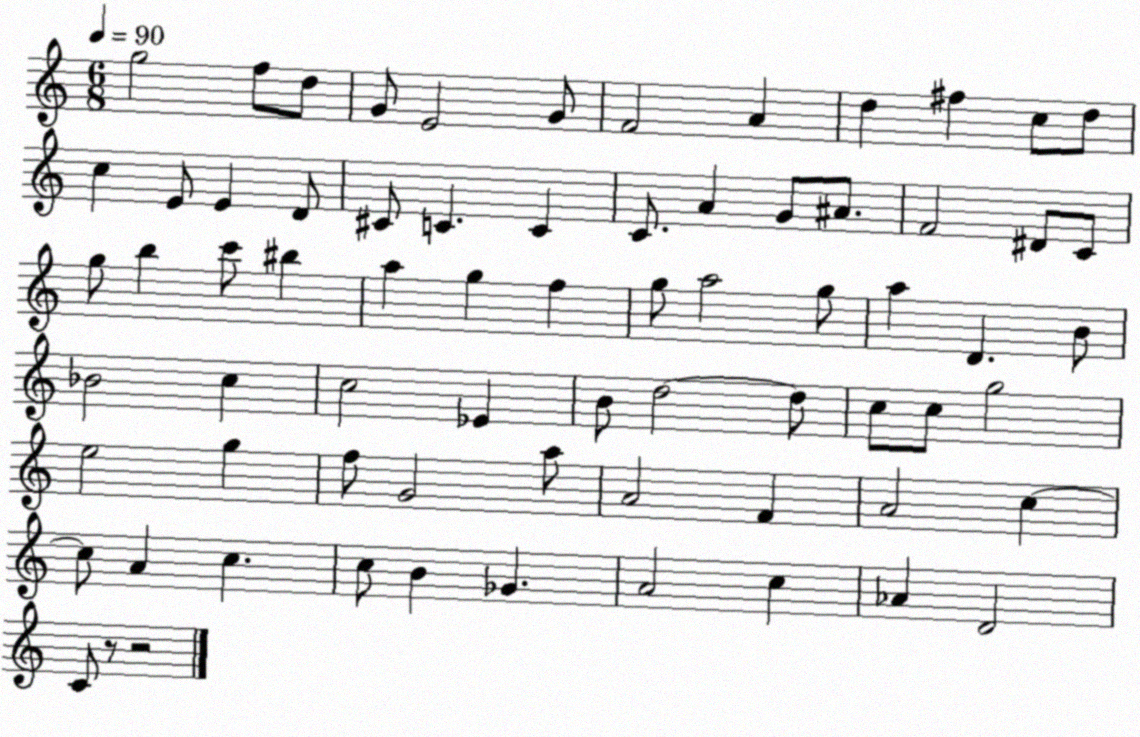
X:1
T:
M:6/8
L:1/8
Q:1/4=90
K:C
g4 f d | G E4 G | F4 A2 | d2 ^f2 c d |
c2 E E2 D | ^C =C3 =C2 | C3/2 A2 G ^A3/2 | F4 ^D C |
g b2 c' ^b2 | a2 g2 f2 | g a4 g | a2 D3 B |
_B4 c2 | c4 _E2 | B d4- d | c c g4 |
e4 g2 | f G4 a | A4 F2 | A4 c2- |
c A2 c3 | c B2 _G3 | A4 c2 | _A2 D4 |
C z z4 |]